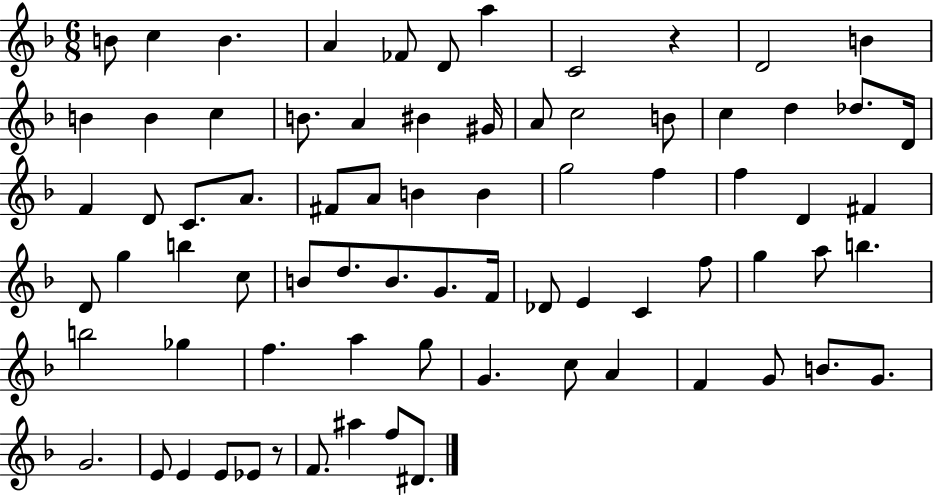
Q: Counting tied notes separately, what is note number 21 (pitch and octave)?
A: C5